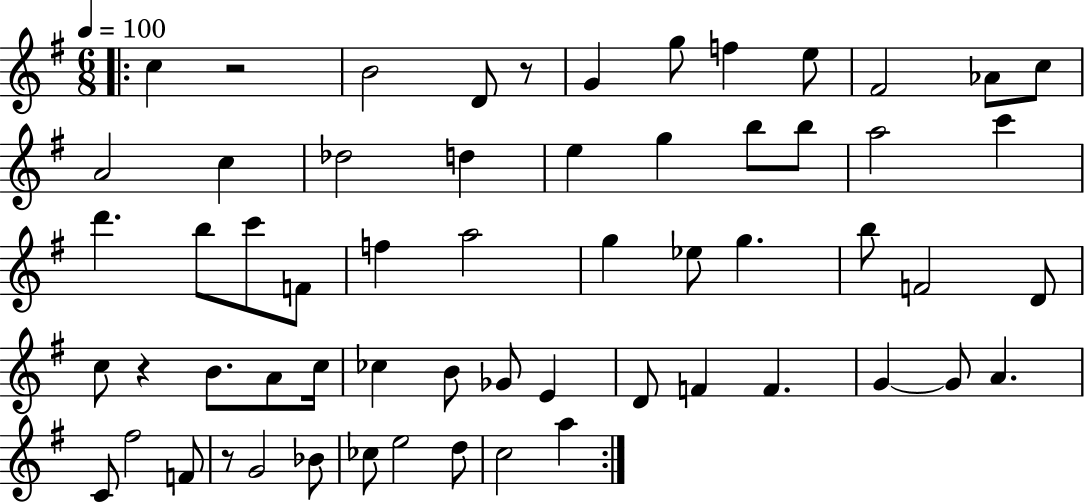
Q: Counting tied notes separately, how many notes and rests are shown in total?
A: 60